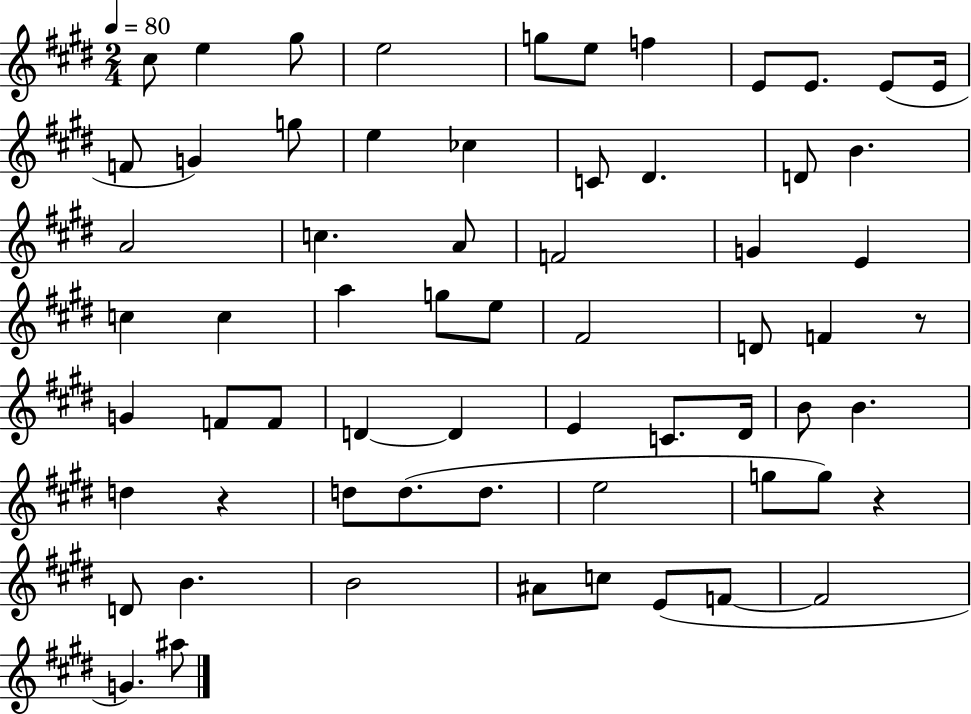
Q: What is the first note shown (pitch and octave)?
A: C#5